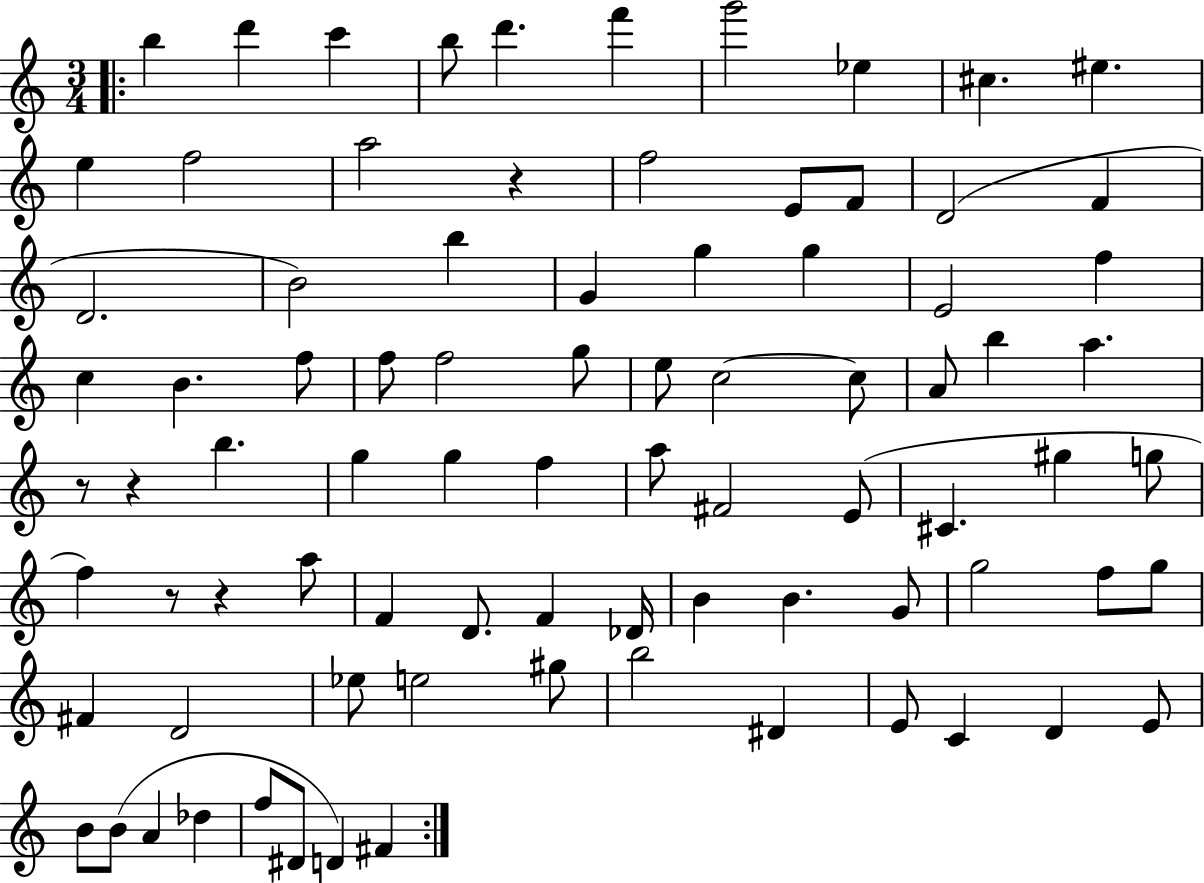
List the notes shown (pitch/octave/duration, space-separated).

B5/q D6/q C6/q B5/e D6/q. F6/q G6/h Eb5/q C#5/q. E#5/q. E5/q F5/h A5/h R/q F5/h E4/e F4/e D4/h F4/q D4/h. B4/h B5/q G4/q G5/q G5/q E4/h F5/q C5/q B4/q. F5/e F5/e F5/h G5/e E5/e C5/h C5/e A4/e B5/q A5/q. R/e R/q B5/q. G5/q G5/q F5/q A5/e F#4/h E4/e C#4/q. G#5/q G5/e F5/q R/e R/q A5/e F4/q D4/e. F4/q Db4/s B4/q B4/q. G4/e G5/h F5/e G5/e F#4/q D4/h Eb5/e E5/h G#5/e B5/h D#4/q E4/e C4/q D4/q E4/e B4/e B4/e A4/q Db5/q F5/e D#4/e D4/q F#4/q